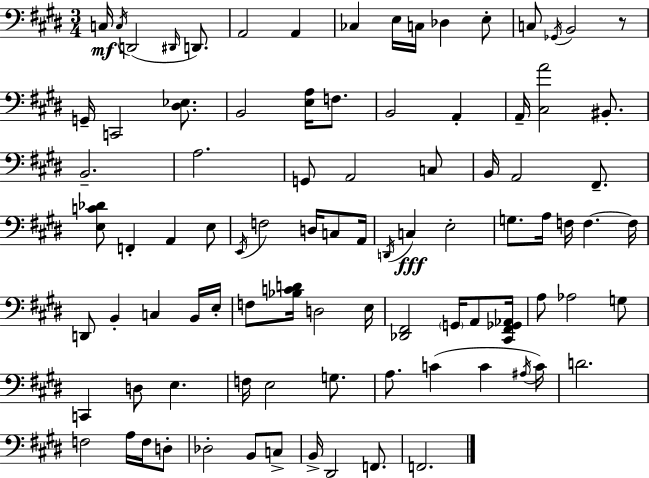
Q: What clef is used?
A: bass